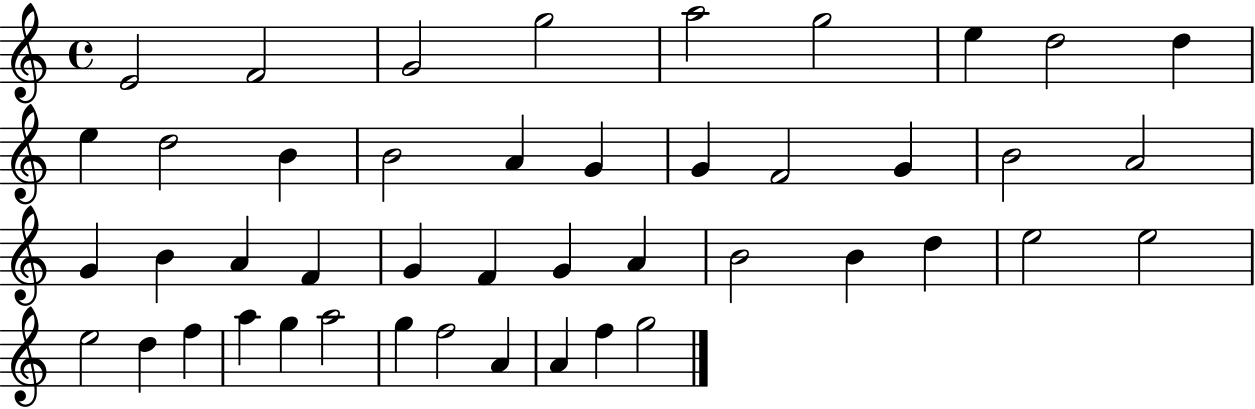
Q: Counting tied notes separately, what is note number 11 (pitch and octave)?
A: D5